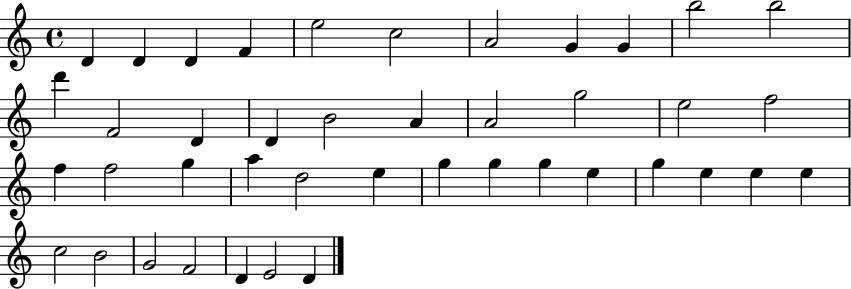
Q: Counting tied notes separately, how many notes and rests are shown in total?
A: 42